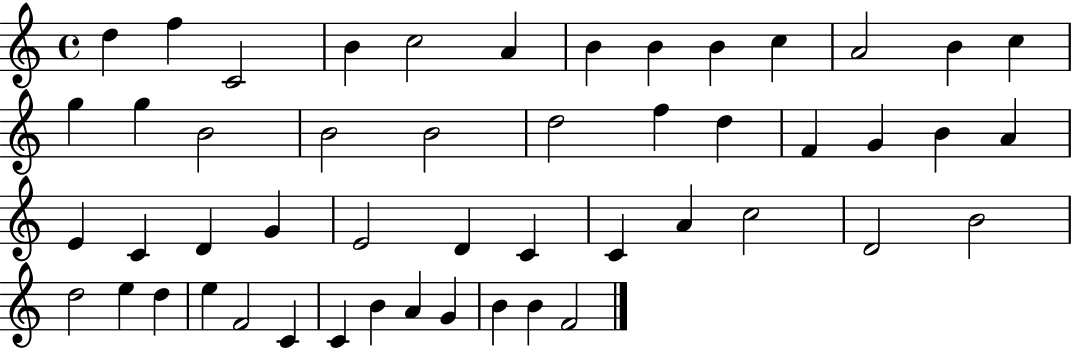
D5/q F5/q C4/h B4/q C5/h A4/q B4/q B4/q B4/q C5/q A4/h B4/q C5/q G5/q G5/q B4/h B4/h B4/h D5/h F5/q D5/q F4/q G4/q B4/q A4/q E4/q C4/q D4/q G4/q E4/h D4/q C4/q C4/q A4/q C5/h D4/h B4/h D5/h E5/q D5/q E5/q F4/h C4/q C4/q B4/q A4/q G4/q B4/q B4/q F4/h